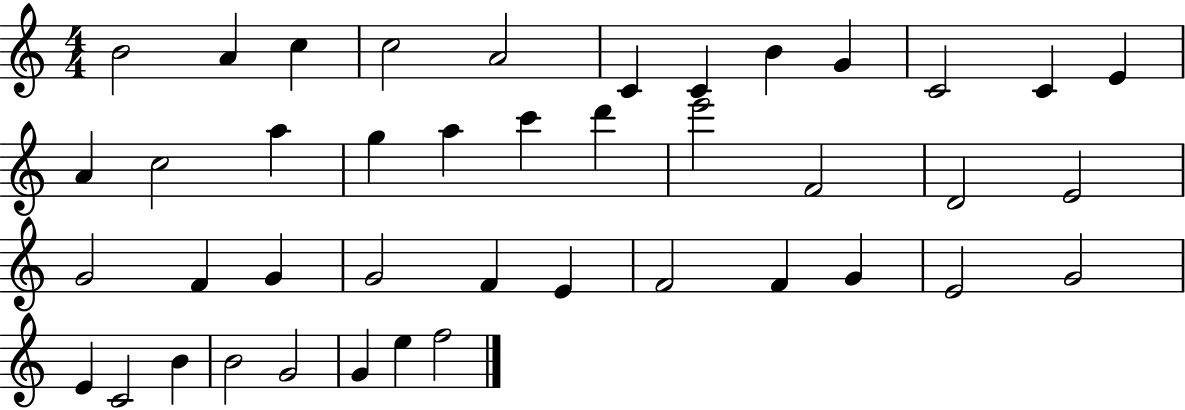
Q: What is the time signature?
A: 4/4